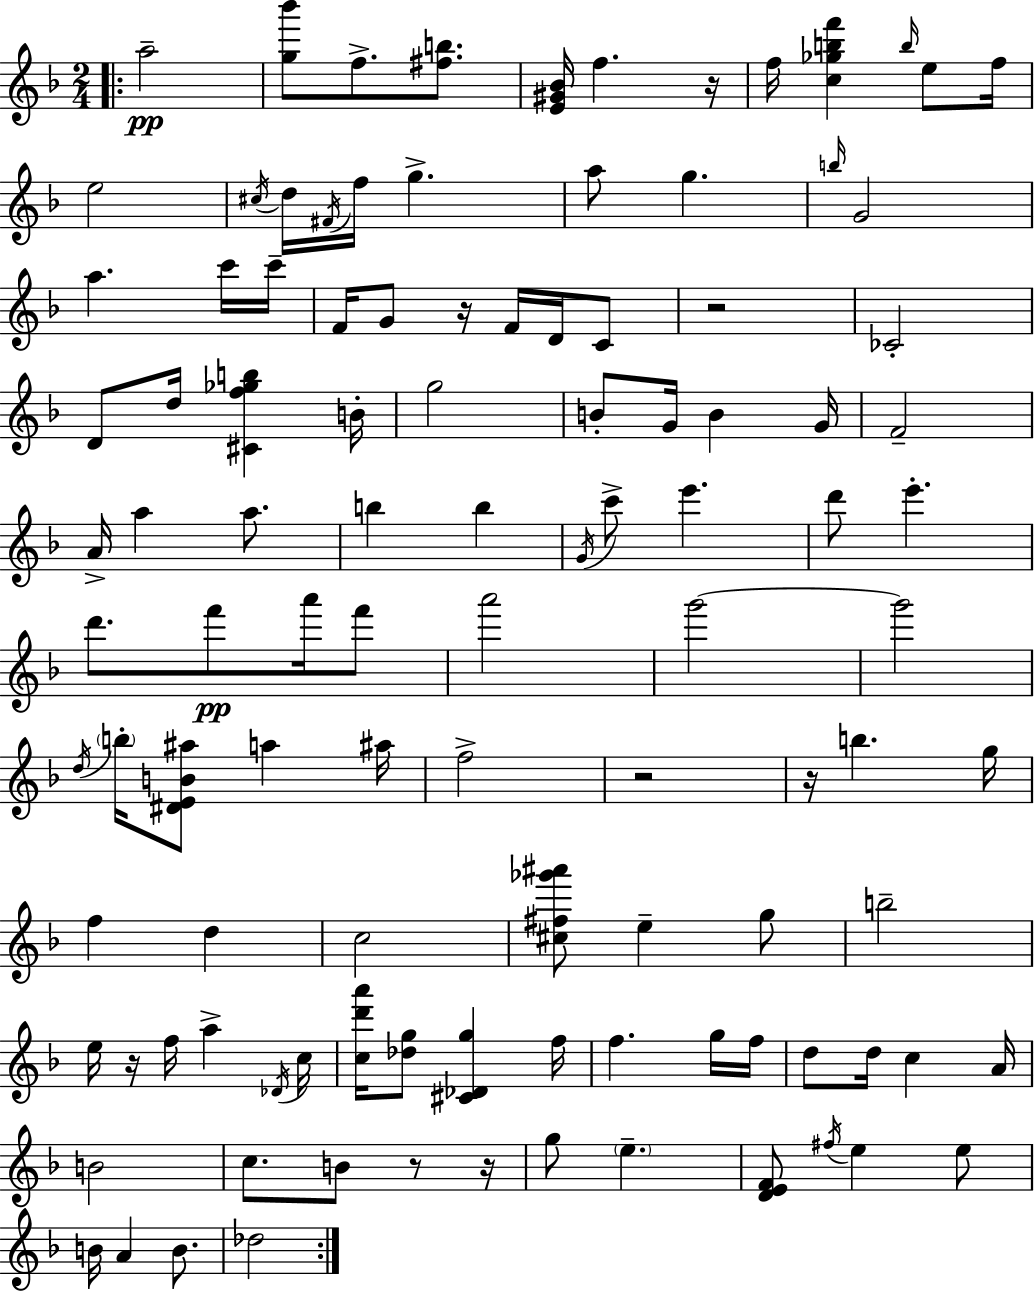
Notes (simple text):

A5/h [G5,Bb6]/e F5/e. [F#5,B5]/e. [E4,G#4,Bb4]/s F5/q. R/s F5/s [C5,Gb5,B5,F6]/q {B5/s} E5/e F5/s E5/h {C#5/s} D5/s {F#4/s} F5/s G5/q. A5/e G5/q. {B5/s} G4/h A5/q. C6/s C6/s F4/s G4/e R/s F4/s D4/s C4/e R/h Cb4/h D4/e D5/s [C#4,F5,Gb5,B5]/q B4/s G5/h B4/e G4/s B4/q G4/s F4/h A4/s A5/q A5/e. B5/q B5/q {G4/s} C6/e E6/q. D6/e E6/q. D6/e. F6/e A6/s F6/e A6/h G6/h G6/h {D5/s} B5/s [D#4,E4,B4,A#5]/e A5/q A#5/s F5/h R/h R/s B5/q. G5/s F5/q D5/q C5/h [C#5,F#5,Gb6,A#6]/e E5/q G5/e B5/h E5/s R/s F5/s A5/q {Db4/s} C5/s [C5,D6,A6]/s [Db5,G5]/e [C#4,Db4,G5]/q F5/s F5/q. G5/s F5/s D5/e D5/s C5/q A4/s B4/h C5/e. B4/e R/e R/s G5/e E5/q. [D4,E4,F4]/e {F#5/s} E5/q E5/e B4/s A4/q B4/e. Db5/h